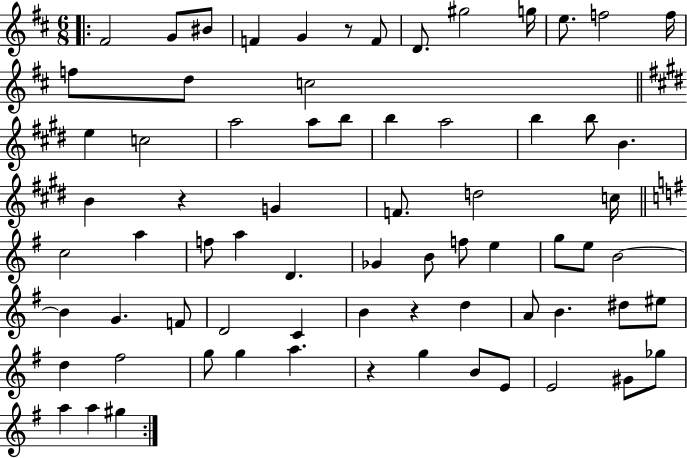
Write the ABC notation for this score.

X:1
T:
M:6/8
L:1/8
K:D
|: F4 G ^B | =F2 G2 z =F | D3/2 ^g4 =g/2 | e3/2 =f4 =f/2 |
=f d =c4 ||
K:E
e2 =c4 | a4 a b | b2 a4 | b2 b B3 |
B2 z2 =G2 | =F3/2 =d4 =c/2 ||
K:G
c4 a2 | =f a2 D3 | _G2 B =f e2 | g e B4- |
B2 G3 =F | D4 C2 | B2 z2 d2 | A B3 ^d ^e |
d2 f4 | g g2 a3 | z2 g2 B E | E4 ^G _g |
a2 a2 ^g2 :|